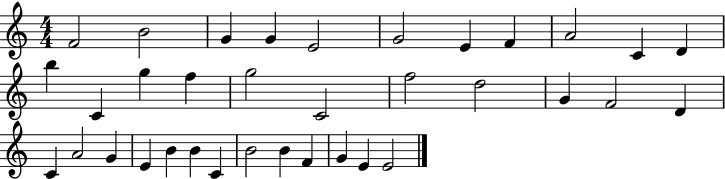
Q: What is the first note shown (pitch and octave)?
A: F4